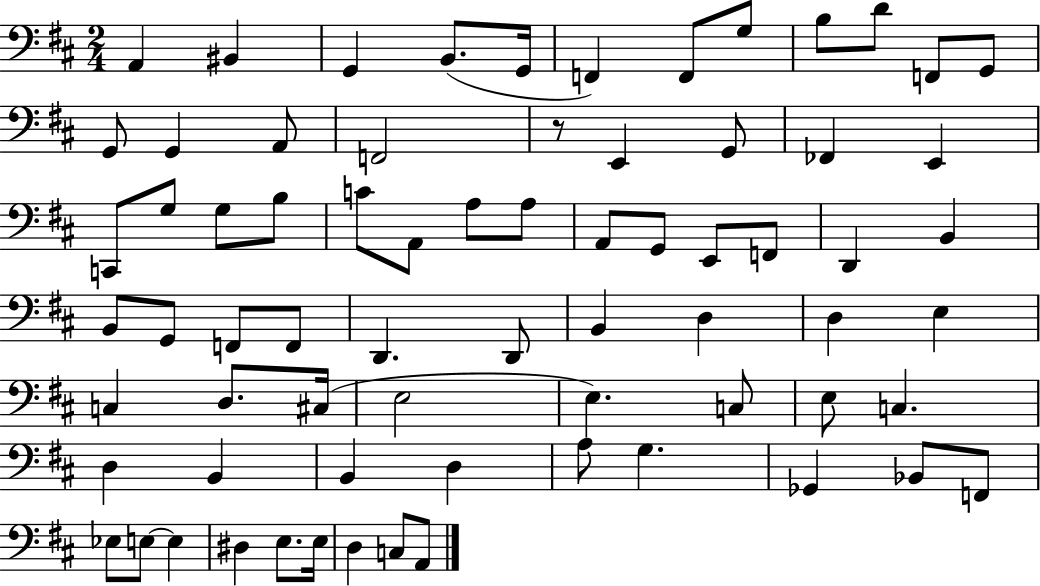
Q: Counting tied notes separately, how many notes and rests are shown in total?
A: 71